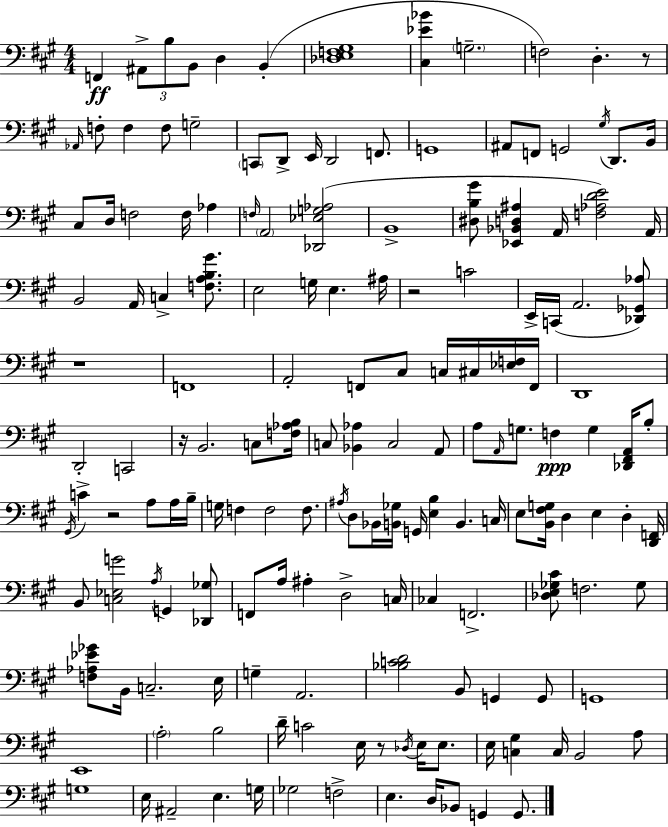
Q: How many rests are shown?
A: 6